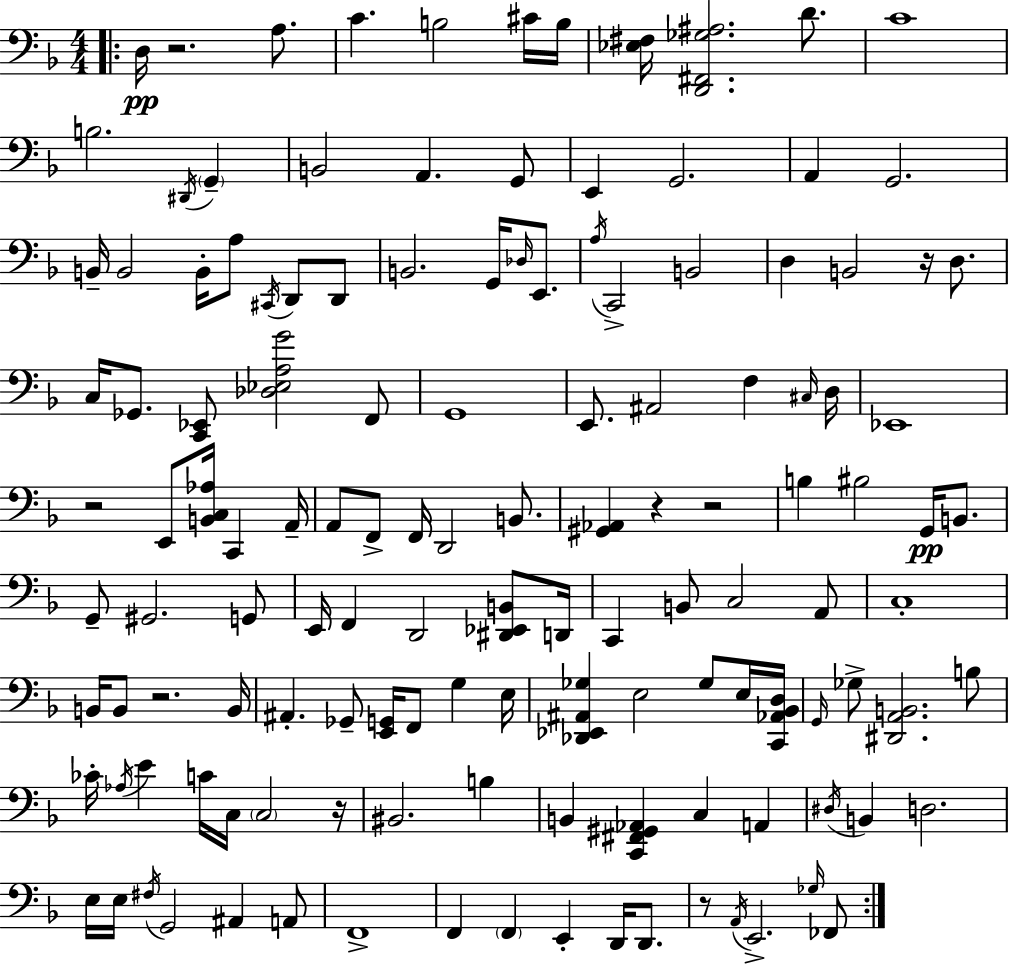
D3/s R/h. A3/e. C4/q. B3/h C#4/s B3/s [Eb3,F#3]/s [D2,F#2,Gb3,A#3]/h. D4/e. C4/w B3/h. {D#2/s} G2/q B2/h A2/q. G2/e E2/q G2/h. A2/q G2/h. B2/s B2/h B2/s A3/e {C#2/s} D2/e D2/e B2/h. G2/s {Db3/s} E2/e. {A3/s} C2/h B2/h D3/q B2/h R/s D3/e. C3/s Gb2/e. [C2,Eb2]/e [Db3,Eb3,A3,G4]/h F2/e G2/w E2/e. A#2/h F3/q {C#3/s} D3/s Eb2/w R/h E2/e [B2,C3,Ab3]/s C2/q A2/s A2/e F2/e F2/s D2/h B2/e. [G#2,Ab2]/q R/q R/h B3/q B#3/h G2/s B2/e. G2/e G#2/h. G2/e E2/s F2/q D2/h [D#2,Eb2,B2]/e D2/s C2/q B2/e C3/h A2/e C3/w B2/s B2/e R/h. B2/s A#2/q. Gb2/e [E2,G2]/s F2/e G3/q E3/s [Db2,Eb2,A#2,Gb3]/q E3/h Gb3/e E3/s [C2,Ab2,Bb2,D3]/s {G2/s} Gb3/e [D#2,A2,B2]/h. B3/e Cb4/s {Ab3/s} E4/q C4/s C3/s C3/h R/s B#2/h. B3/q B2/q [C2,F#2,G#2,Ab2]/q C3/q A2/q {D#3/s} B2/q D3/h. E3/s E3/s {F#3/s} G2/h A#2/q A2/e F2/w F2/q F2/q E2/q D2/s D2/e. R/e {A2/s} E2/h. {Gb3/s} Fb2/e